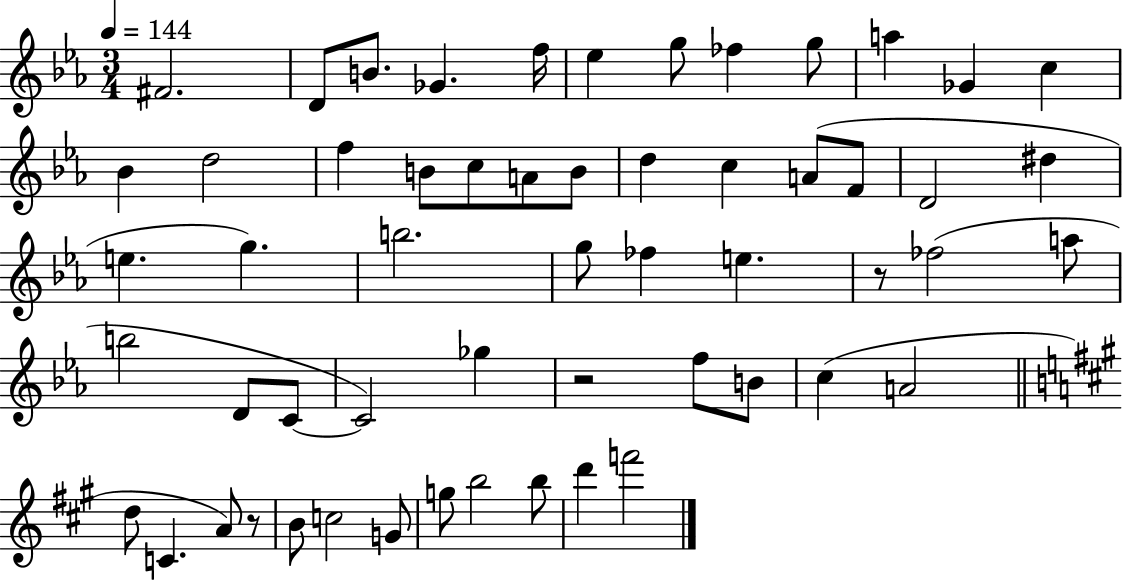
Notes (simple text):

F#4/h. D4/e B4/e. Gb4/q. F5/s Eb5/q G5/e Fb5/q G5/e A5/q Gb4/q C5/q Bb4/q D5/h F5/q B4/e C5/e A4/e B4/e D5/q C5/q A4/e F4/e D4/h D#5/q E5/q. G5/q. B5/h. G5/e Fb5/q E5/q. R/e Fb5/h A5/e B5/h D4/e C4/e C4/h Gb5/q R/h F5/e B4/e C5/q A4/h D5/e C4/q. A4/e R/e B4/e C5/h G4/e G5/e B5/h B5/e D6/q F6/h